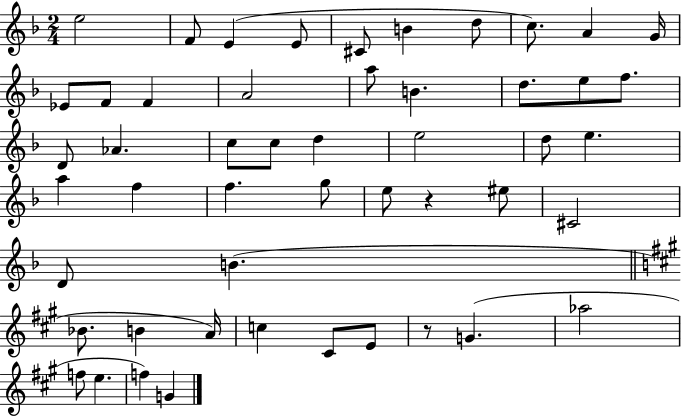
X:1
T:
M:2/4
L:1/8
K:F
e4 | F (E2 E | ^C =B2 d | c3/2) A2 G/2 |
_E F F2 | A4 | a =B3 | d3/2 e f3/2 |
D _A3 | c c d2 | e4 | d e3 |
a2 f2 | f3 g | e z2 ^e | ^C4 |
D (=B3 ||
K:A
_B3/2 =B2 A/2) | =c2 ^C E | z (=G3 | _a4 |
=f e3 | =f2) =G2 |]